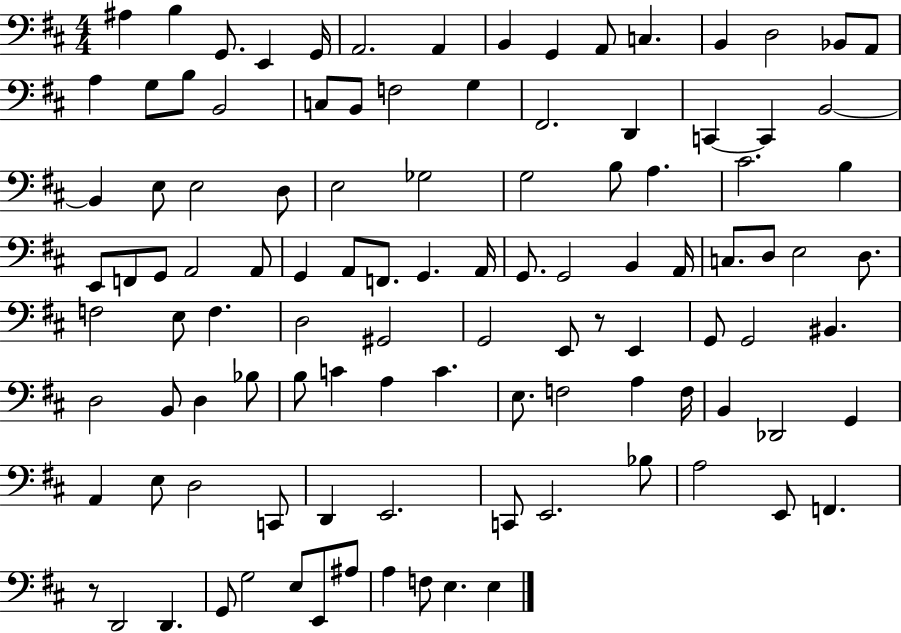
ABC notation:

X:1
T:
M:4/4
L:1/8
K:D clef=bass
^A,2 B,2 G,,3/2 E,,2 G,,/2 | A,,6 A,,2 | B,,2 G,,2 A,, =C,3 | B,,2 D,4 _B,, A,, |
A,2 G, B, B,,4 | =C, B,, =F,4 G,2 | F,,6 D,,2 | =C,,2- =C,,2 B,,4- |
B,,2 E, E,4 D, | E,4 _G,4 | G,4 B, A,3 | C6 B,2 |
E,, =F,, G,, A,,4 A,, | G,,2 A,, =F,,3/2 G,,3 A,,/2 | G,,3/2 G,,4 B,,2 A,,/2 | =C,3/2 D, E,4 D,3/2 |
=F,4 E, =F,3 | D,4 ^G,,4 | G,,4 E,, z E,,2 | G,, G,,4 ^B,,3 |
D,4 B,, D,2 _B, | B, =C2 A,2 =C3 | E,3/2 =F,4 A,2 =F,/2 | B,,2 _D,,4 G,,2 |
A,,2 E, D,4 =C,, | D,,2 E,,6 | =C,, E,,6 _B, | A,4 E,, =F,,3 |
z D,,4 D,,3 | G,, G,4 E, E,, ^A, | A,2 =F, E,3 E,2 |]